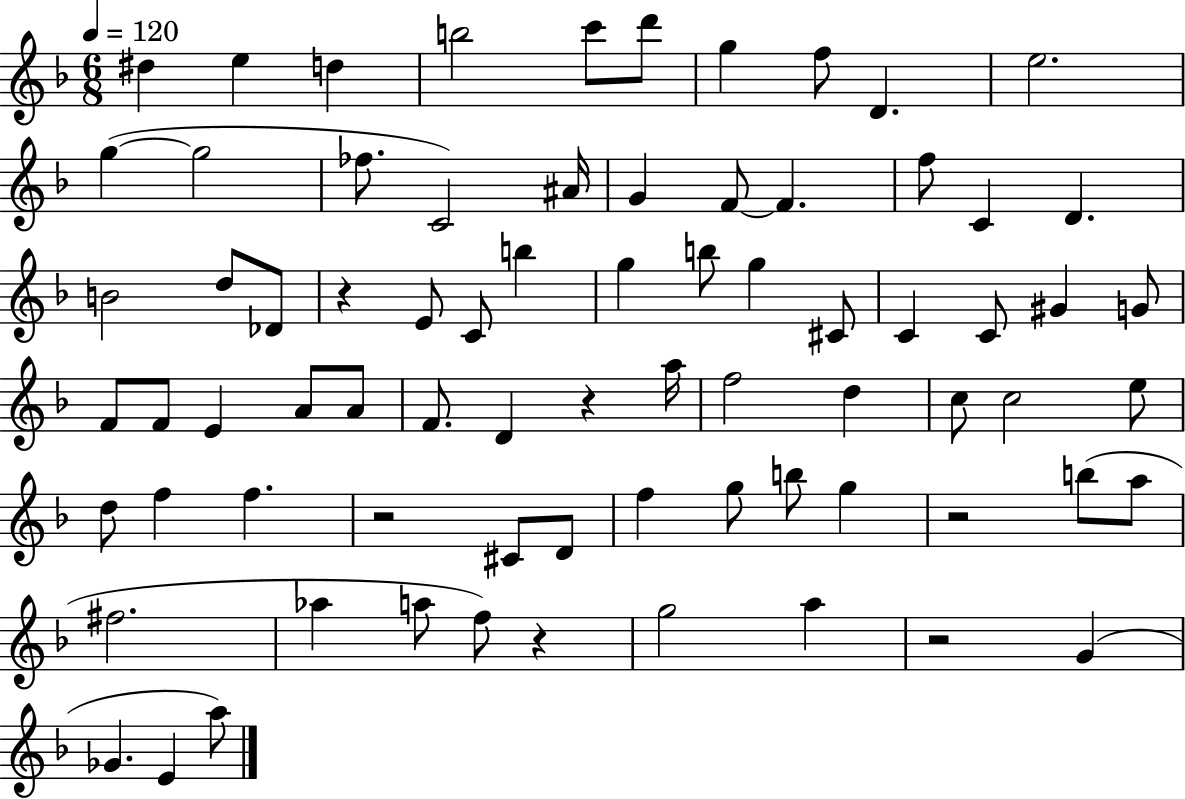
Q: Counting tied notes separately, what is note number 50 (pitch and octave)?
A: F5